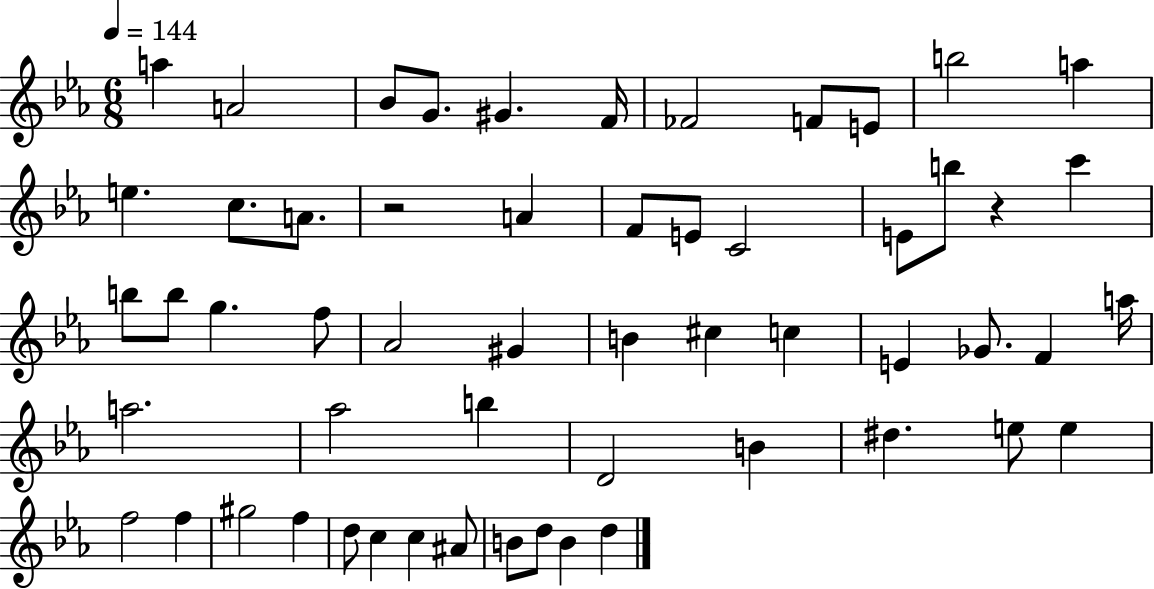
X:1
T:
M:6/8
L:1/8
Q:1/4=144
K:Eb
=a2 =A4 | B G3/2 ^G3 F/2 | _F4 =F =E | =b4 =a2 |
=e3 c3/2 =A3/2 | z4 =A2 | F =E C4 | =E =b z2 c'2 |
=b =b g3 f | A4 ^G2 | =B2 ^c2 =c2 | =E2 _G3/2 F2 =a/2 |
=a6 | a4 =b2 | D4 =B2 | ^d3 =e =e2 |
f4 f2 | ^g4 f2 | d c2 c2 ^A | =B d =B2 d2 |]